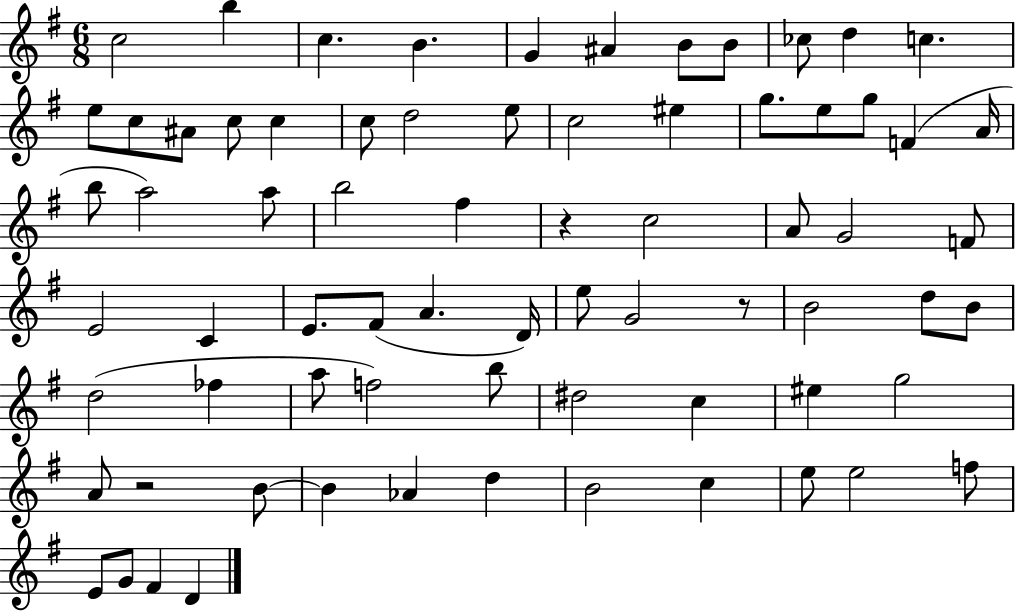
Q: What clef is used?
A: treble